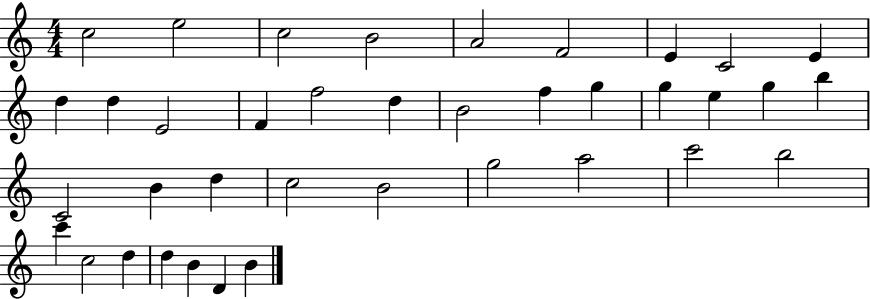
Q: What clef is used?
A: treble